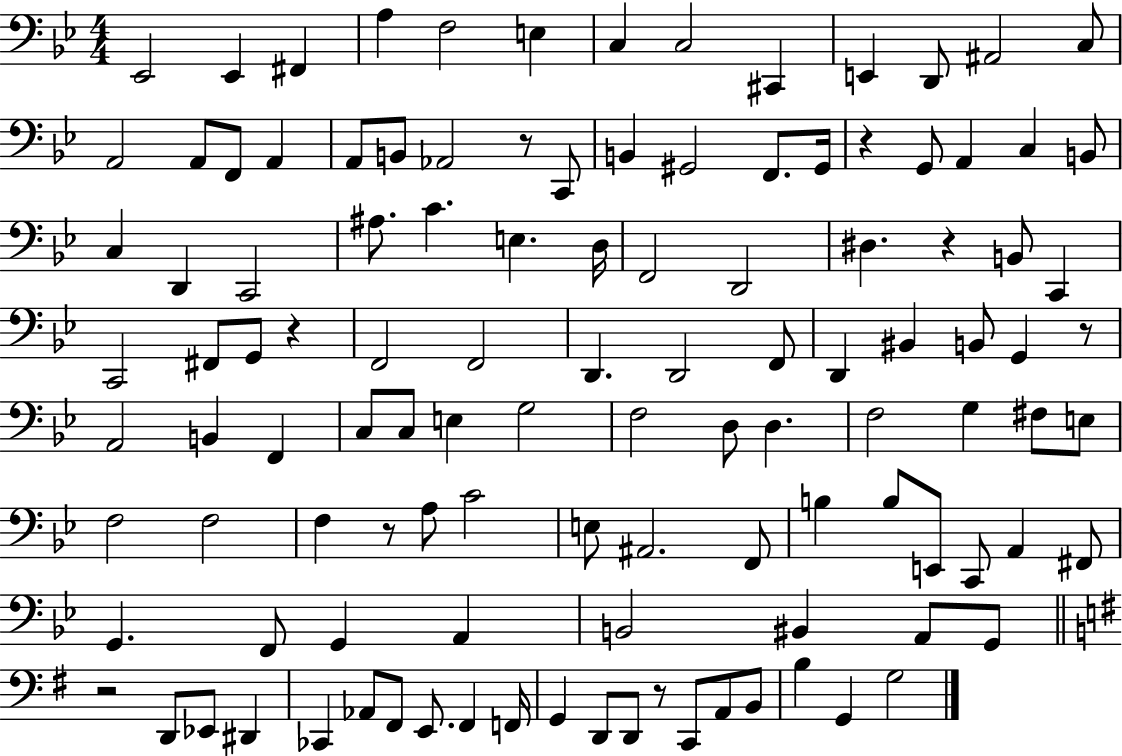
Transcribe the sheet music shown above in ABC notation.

X:1
T:
M:4/4
L:1/8
K:Bb clef=bass
E,,4 E,,2 ^F,,2 | A,2 F,4 =E,2 | C,2 C,4 ^C,,2 | =E,,2 D,, ^A,,4 C, |
A,,4 A,, F,, A,,2 | A,, =B,, _A,,4 z C,, | =B,,2 ^G,,4 F,,3/2 ^G,,/2 | z2 G,, A,,2 C,2 =B,, |
C,2 D,,2 C,,4 | ^A,3/2 C3 =E,3 D,/2 | F,,4 D,,4 | ^D,3 z2 =B,, C,,2 |
C,,4 ^F,, G,, z2 | F,,4 F,,4 | D,,3 D,,4 F,, | D,,2 ^B,,2 =B,, G,,2 z |
A,,4 =B,,2 F,,2 | C, C, =E,2 G,4 | F,4 D, D,3 | F,4 G,2 ^F, =E, |
F,4 F,4 | F,2 z A, C4 | =E, ^A,,6 F,, | =B,2 =B, =E,, C,, A,,2 ^F,, |
G,,3 F,, G,,2 A,,2 | =B,,4 ^B,,2 A,, G,, ||
K:G clef=bass
z4 D,, _E,, ^D,,2 | _C,,2 _A,, F,, E,,3/2 F,,2 =F,,/2 | G,,2 D,, D,, z C,, A,, B,, | B,2 G,,2 G,4 |]